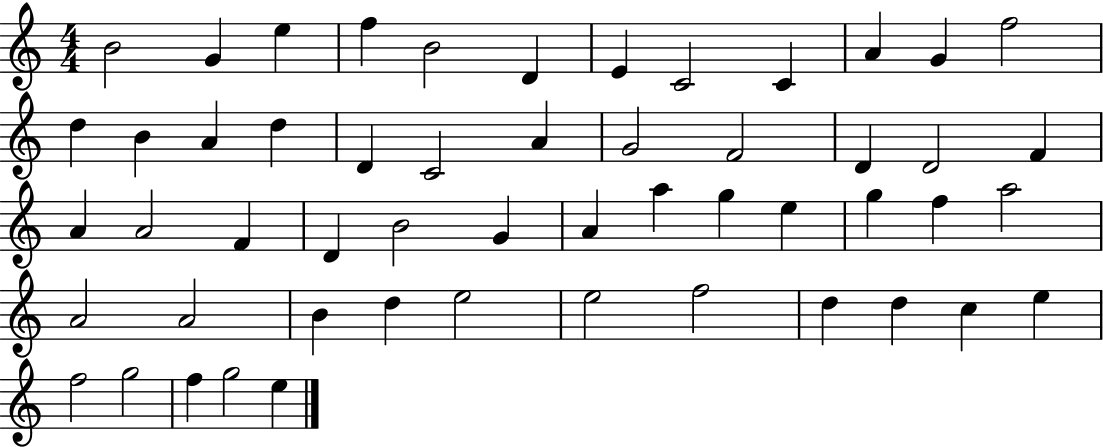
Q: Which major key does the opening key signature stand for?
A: C major